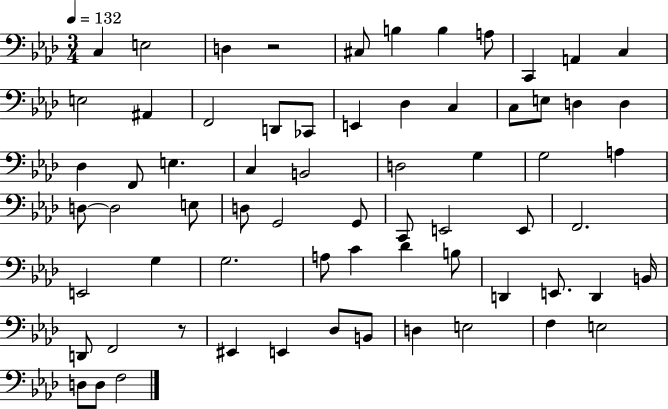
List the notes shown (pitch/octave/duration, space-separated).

C3/q E3/h D3/q R/h C#3/e B3/q B3/q A3/e C2/q A2/q C3/q E3/h A#2/q F2/h D2/e Cb2/e E2/q Db3/q C3/q C3/e E3/e D3/q D3/q Db3/q F2/e E3/q. C3/q B2/h D3/h G3/q G3/h A3/q D3/e D3/h E3/e D3/e G2/h G2/e C2/e E2/h E2/e F2/h. E2/h G3/q G3/h. A3/e C4/q Db4/q B3/e D2/q E2/e. D2/q B2/s D2/e F2/h R/e E#2/q E2/q Db3/e B2/e D3/q E3/h F3/q E3/h D3/e D3/e F3/h